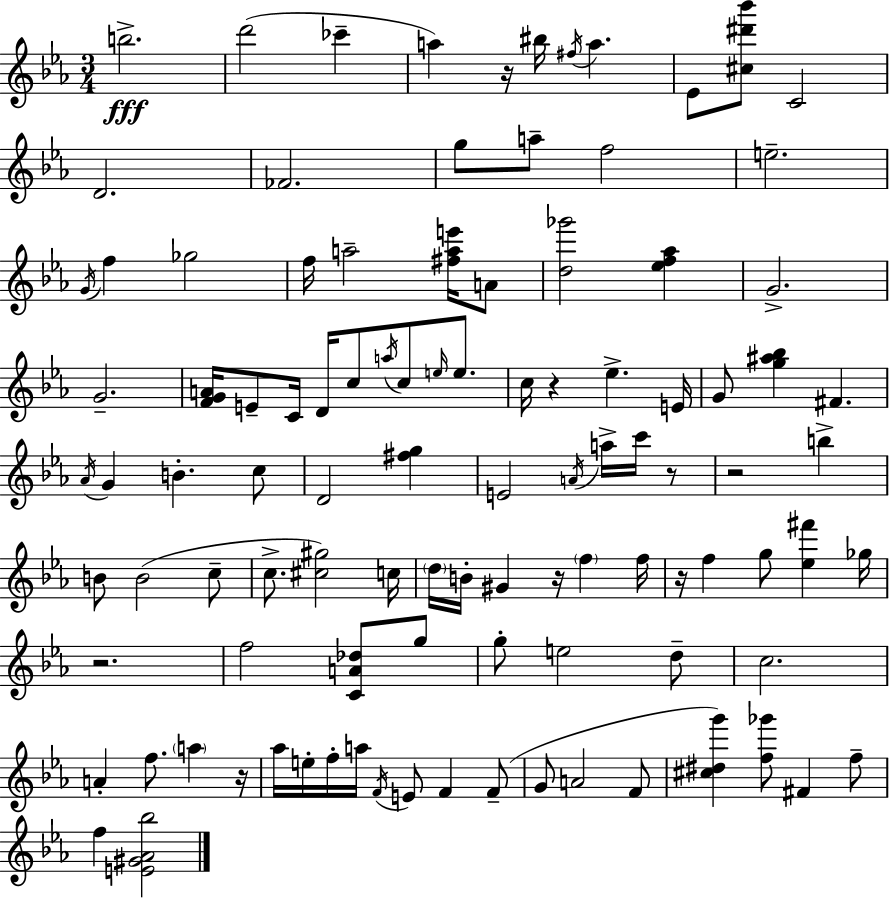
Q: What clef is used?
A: treble